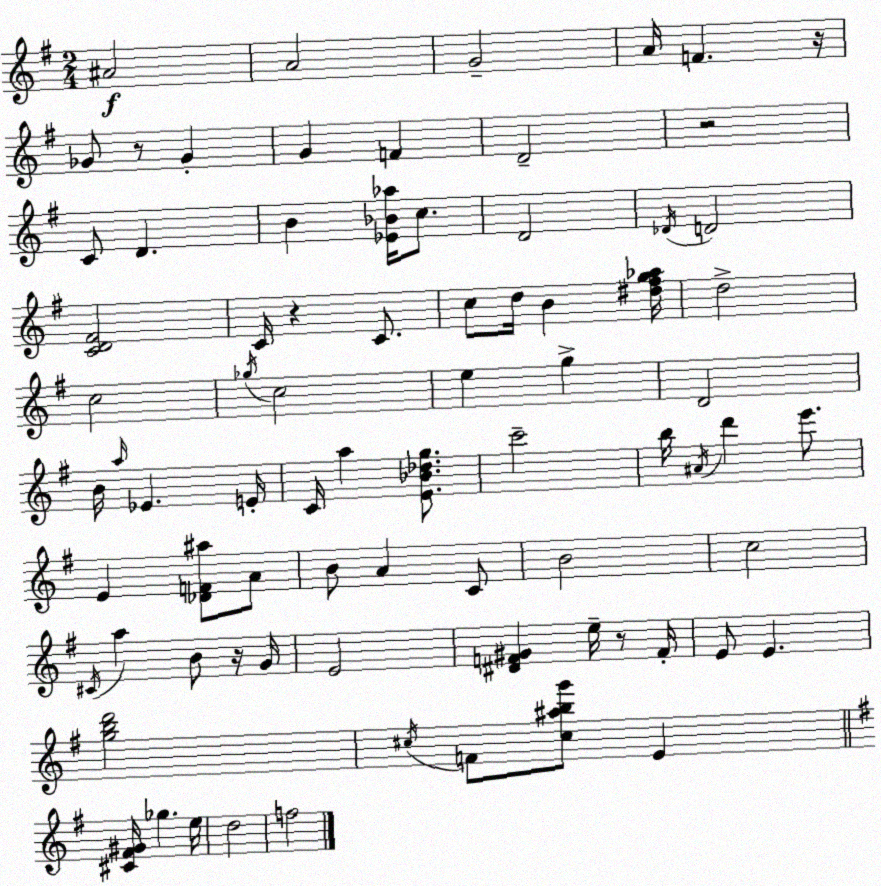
X:1
T:
M:2/4
L:1/8
K:G
!f!^A4 | A4 | !tenuto!G4 | A/2 =F3 z/2 |
_G z ._G2 | G2 =F2 | !tenuto!D4 | z4 |
C D3 | B2 [_E_B_a]/2 c3/2 | D4 | {/_D/2} =D4 |
[CDF]4 | C/2 z2 C3/2 | c d/2 B2 [^dfg_a]/2 | !accent!d4 |
c4 | {/_g/2} c4 | e2 !accent!g2 | D4 |
B/2 {a/2} _E3 .=E/2 | C/2 a2 [E_B_dg]3/2 | !tenuto!c'4 | b/2 {/^A/2} d'2 e'3/2 |
E2 [_D=F^a] =A | B A2 C | B4 | c4 |
{/^C/2} a2 B z/2 G/2 | E4 | [^D=F^G]2 !tenuto!e/2 z .=F/2 | E E3 |
[gbd']4 | {/^c/2} =F [^c^abg'] E2 ||
K:G
[^CF^G]/2 _g3 e/2 | d4 | =f4 |]